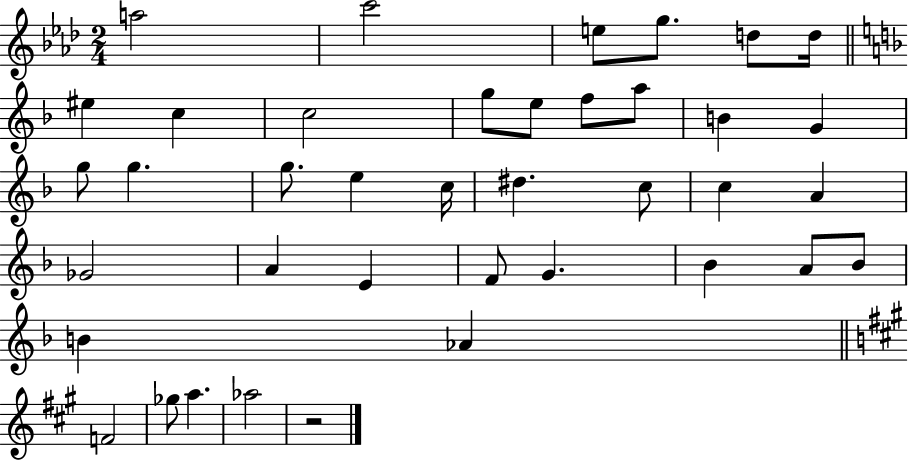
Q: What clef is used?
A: treble